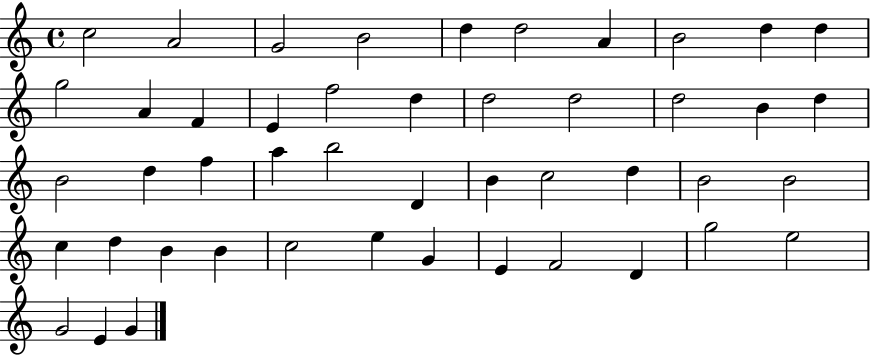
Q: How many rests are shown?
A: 0